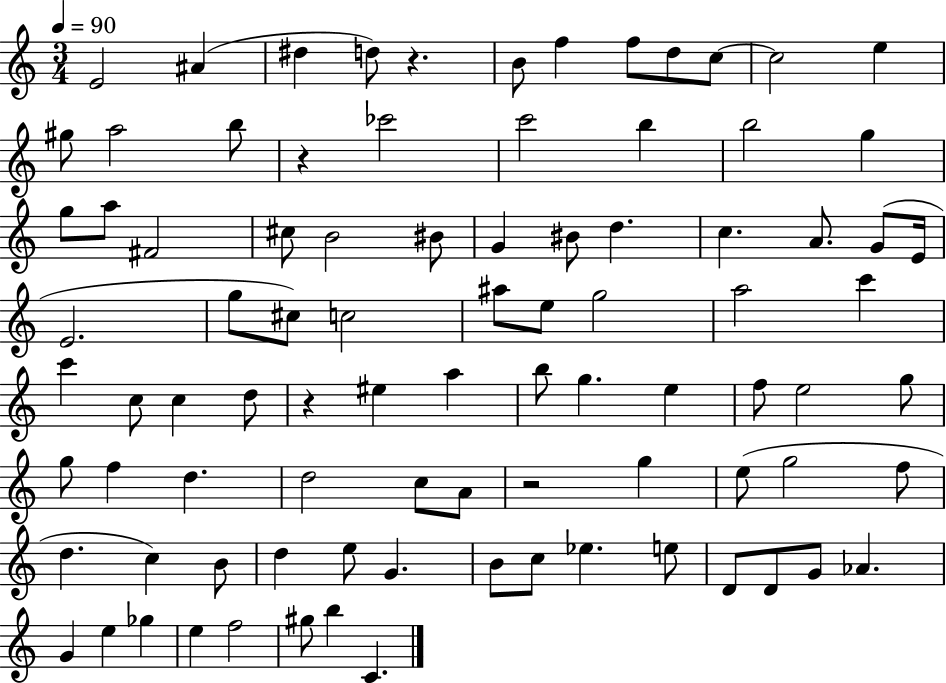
E4/h A#4/q D#5/q D5/e R/q. B4/e F5/q F5/e D5/e C5/e C5/h E5/q G#5/e A5/h B5/e R/q Cb6/h C6/h B5/q B5/h G5/q G5/e A5/e F#4/h C#5/e B4/h B#4/e G4/q B#4/e D5/q. C5/q. A4/e. G4/e E4/s E4/h. G5/e C#5/e C5/h A#5/e E5/e G5/h A5/h C6/q C6/q C5/e C5/q D5/e R/q E#5/q A5/q B5/e G5/q. E5/q F5/e E5/h G5/e G5/e F5/q D5/q. D5/h C5/e A4/e R/h G5/q E5/e G5/h F5/e D5/q. C5/q B4/e D5/q E5/e G4/q. B4/e C5/e Eb5/q. E5/e D4/e D4/e G4/e Ab4/q. G4/q E5/q Gb5/q E5/q F5/h G#5/e B5/q C4/q.